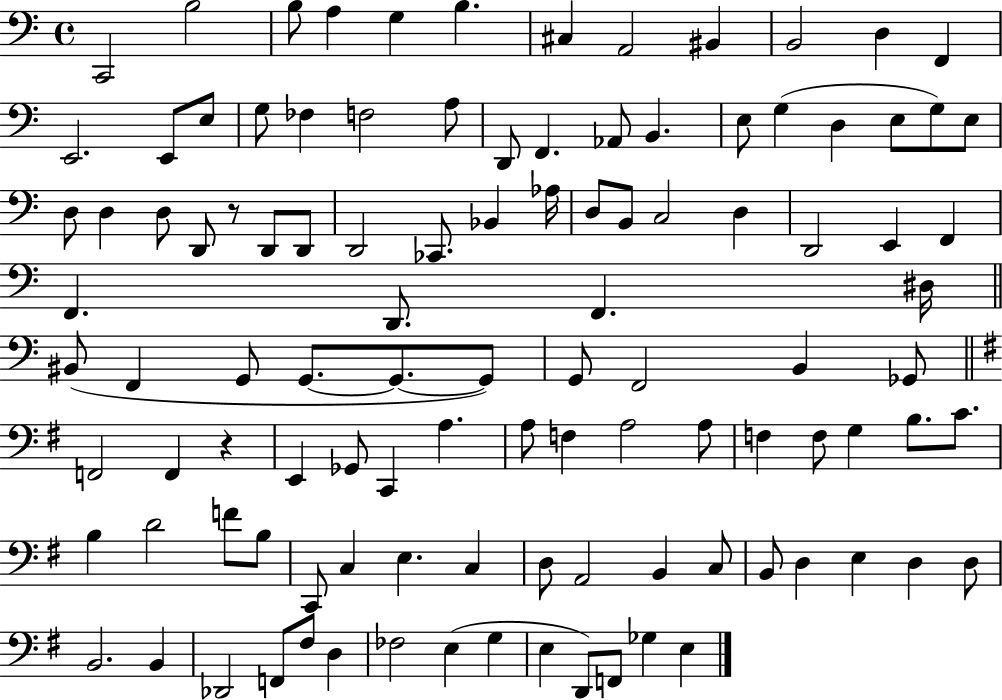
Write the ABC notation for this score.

X:1
T:
M:C
L:1/8
K:C clef=bass
C,,4 B,4 | B, A,2 G,2 B,3 | ^C,2 A,,4 ^B,,2 | B,,4 D,2 F,,2 |
E,,6 E,, E, | G, _F,2 =F,4 A, | D,, F,,3 _A,, B,,3 | E, (G,2 D,2 E, G,) E, |
D, D,2 D, D,, z D,, D,, | D,,4 _C,,3/2 _B,,2 _A,/2 | D, B,, C,4 D,2 | D,,4 E,,2 F,,2 |
F,,3 D,,3/2 F,,3 ^D,/2 ||
K:C clef=bass
(^B,, F,,2 G,, G,,3/2- G,,3/2- G,,) | G,, F,,4 B,,2 _G,, ||
K:G clef=bass
=F,,4 =F,,2 z2 | E,,2 _G,, C,,2 A,3 | A, =F,2 A,4 A, | =F,2 =F, G,2 B,3/2 C3/2 |
B,2 D4 =F B, | C,, C,2 E,3 C,2 | D, A,,4 B,,2 C, | B,, D,2 E,2 D,2 D, |
B,,6 B,,2 | _D,,4 =F,, ^F, =D,2 | _F,4 (E,2 G,2 | E,2 D,,) =F,, _G,2 E,2 |]